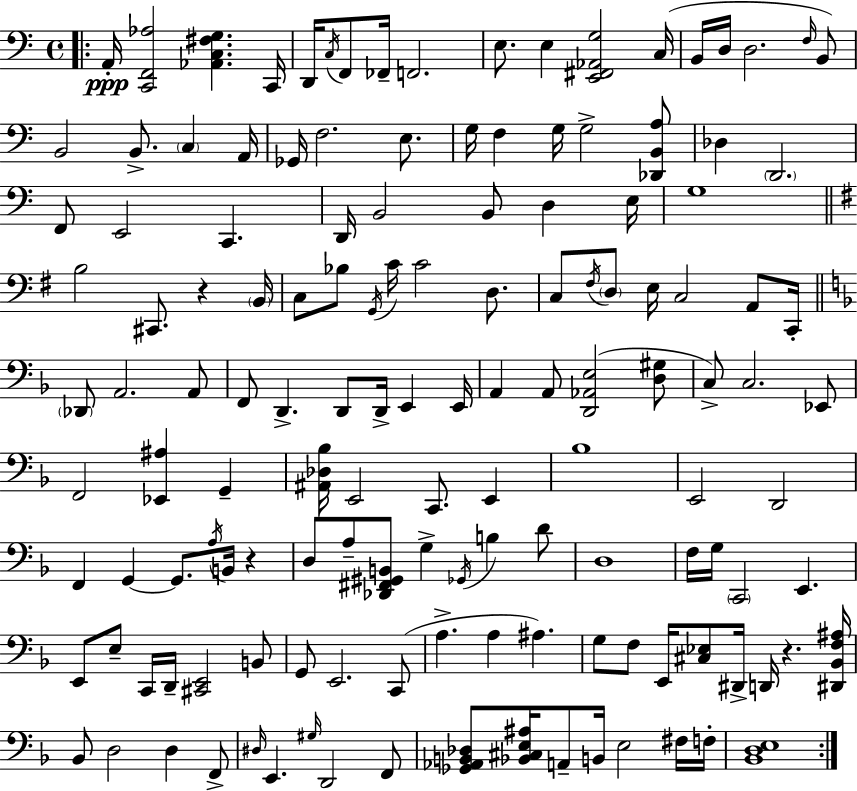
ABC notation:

X:1
T:
M:C
L:1/8
K:Am clef=bass
|: !ppp!.A,,/2 [C,,F,,_A,]4 [_A,,C,^F,G,]3 C,,/2 | D,,/2 {/C,/2} F,, !tenuto!_F,,/2 =F,,6 | E,3/2 E,2 [E,,^F,,_A,,G,]4 (C,/2 | B,,/2 D,/2 D,6 {F,/2} B,,) |
B,,4 !accent!B,,3/2 C,2 A,,/2 | _G,,/2 F,6 E,3/2 | G,/2 F,2 G,/2 !accent!G,4 [_D,,B,,A,] | _D,2 =D,,6 |
F,, E,,4 C,,3 | D,,/2 B,,4 B,, D,2 E,/2 | G,8 ||
K:Em clef=bass
B,4 ^C,,3/2 z2 B,,/2 | C, _B, {/G,,/2} C/2 C4 D,3/2 | C, {/F,/2} D, E,/2 C,4 A,, .C,,/2 ||
K:F clef=bass
_D,, A,,6 A,, | F,, !accent!D,,3 D,, !accent!D,,/2 E,,2 E,,/2 | A,,2 A,, ([D,,_A,,E,]4 [D,^G,] | !accent!C,) C,6 _E,, |
F,,4 [_E,,^A,]2 !tenuto!G,,2 | [^A,,_D,B,]/2 E,,4 C,,3/2 E,,2 | B,8 | E,,4 D,,4 |
F,,2 G,,2- G,,3/2 {/A,/2} =B,,/2 z2 | D, !tenuto!A, [_D,,^F,,^G,,=B,,] !accent!=G,2 {/_G,,/2} =B,2 =D | D,8 | F,/2 G,/2 C,,4 E,,3 |
E,, !tenuto!E, C,,/2 !tenuto!D,,/2 [^C,,E,,]4 =B,, | G,, E,,6 (C,, | !accent!A,3 A,2 ^A,3) | G, F, E,,/2 [^C,_E,] !accent!^D,,/2 =D,,/2 z3 [^D,,B,,F,^A,]/2 |
B,, D,4 D,2 !accent!F,, | {^D,/2} E,,3 {^G,/2} =D,,4 F,, | [_G,,_A,,=B,,_D,] [_B,,^C,E,^A,]/2 !tenuto!=A,, =B,,/2 E,4 ^F,/2 .=F,/2 | [B,,D,E,]8 :|